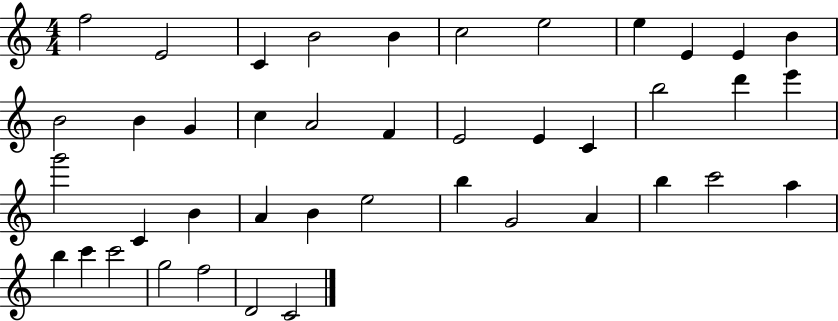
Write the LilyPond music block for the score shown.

{
  \clef treble
  \numericTimeSignature
  \time 4/4
  \key c \major
  f''2 e'2 | c'4 b'2 b'4 | c''2 e''2 | e''4 e'4 e'4 b'4 | \break b'2 b'4 g'4 | c''4 a'2 f'4 | e'2 e'4 c'4 | b''2 d'''4 e'''4 | \break g'''2 c'4 b'4 | a'4 b'4 e''2 | b''4 g'2 a'4 | b''4 c'''2 a''4 | \break b''4 c'''4 c'''2 | g''2 f''2 | d'2 c'2 | \bar "|."
}